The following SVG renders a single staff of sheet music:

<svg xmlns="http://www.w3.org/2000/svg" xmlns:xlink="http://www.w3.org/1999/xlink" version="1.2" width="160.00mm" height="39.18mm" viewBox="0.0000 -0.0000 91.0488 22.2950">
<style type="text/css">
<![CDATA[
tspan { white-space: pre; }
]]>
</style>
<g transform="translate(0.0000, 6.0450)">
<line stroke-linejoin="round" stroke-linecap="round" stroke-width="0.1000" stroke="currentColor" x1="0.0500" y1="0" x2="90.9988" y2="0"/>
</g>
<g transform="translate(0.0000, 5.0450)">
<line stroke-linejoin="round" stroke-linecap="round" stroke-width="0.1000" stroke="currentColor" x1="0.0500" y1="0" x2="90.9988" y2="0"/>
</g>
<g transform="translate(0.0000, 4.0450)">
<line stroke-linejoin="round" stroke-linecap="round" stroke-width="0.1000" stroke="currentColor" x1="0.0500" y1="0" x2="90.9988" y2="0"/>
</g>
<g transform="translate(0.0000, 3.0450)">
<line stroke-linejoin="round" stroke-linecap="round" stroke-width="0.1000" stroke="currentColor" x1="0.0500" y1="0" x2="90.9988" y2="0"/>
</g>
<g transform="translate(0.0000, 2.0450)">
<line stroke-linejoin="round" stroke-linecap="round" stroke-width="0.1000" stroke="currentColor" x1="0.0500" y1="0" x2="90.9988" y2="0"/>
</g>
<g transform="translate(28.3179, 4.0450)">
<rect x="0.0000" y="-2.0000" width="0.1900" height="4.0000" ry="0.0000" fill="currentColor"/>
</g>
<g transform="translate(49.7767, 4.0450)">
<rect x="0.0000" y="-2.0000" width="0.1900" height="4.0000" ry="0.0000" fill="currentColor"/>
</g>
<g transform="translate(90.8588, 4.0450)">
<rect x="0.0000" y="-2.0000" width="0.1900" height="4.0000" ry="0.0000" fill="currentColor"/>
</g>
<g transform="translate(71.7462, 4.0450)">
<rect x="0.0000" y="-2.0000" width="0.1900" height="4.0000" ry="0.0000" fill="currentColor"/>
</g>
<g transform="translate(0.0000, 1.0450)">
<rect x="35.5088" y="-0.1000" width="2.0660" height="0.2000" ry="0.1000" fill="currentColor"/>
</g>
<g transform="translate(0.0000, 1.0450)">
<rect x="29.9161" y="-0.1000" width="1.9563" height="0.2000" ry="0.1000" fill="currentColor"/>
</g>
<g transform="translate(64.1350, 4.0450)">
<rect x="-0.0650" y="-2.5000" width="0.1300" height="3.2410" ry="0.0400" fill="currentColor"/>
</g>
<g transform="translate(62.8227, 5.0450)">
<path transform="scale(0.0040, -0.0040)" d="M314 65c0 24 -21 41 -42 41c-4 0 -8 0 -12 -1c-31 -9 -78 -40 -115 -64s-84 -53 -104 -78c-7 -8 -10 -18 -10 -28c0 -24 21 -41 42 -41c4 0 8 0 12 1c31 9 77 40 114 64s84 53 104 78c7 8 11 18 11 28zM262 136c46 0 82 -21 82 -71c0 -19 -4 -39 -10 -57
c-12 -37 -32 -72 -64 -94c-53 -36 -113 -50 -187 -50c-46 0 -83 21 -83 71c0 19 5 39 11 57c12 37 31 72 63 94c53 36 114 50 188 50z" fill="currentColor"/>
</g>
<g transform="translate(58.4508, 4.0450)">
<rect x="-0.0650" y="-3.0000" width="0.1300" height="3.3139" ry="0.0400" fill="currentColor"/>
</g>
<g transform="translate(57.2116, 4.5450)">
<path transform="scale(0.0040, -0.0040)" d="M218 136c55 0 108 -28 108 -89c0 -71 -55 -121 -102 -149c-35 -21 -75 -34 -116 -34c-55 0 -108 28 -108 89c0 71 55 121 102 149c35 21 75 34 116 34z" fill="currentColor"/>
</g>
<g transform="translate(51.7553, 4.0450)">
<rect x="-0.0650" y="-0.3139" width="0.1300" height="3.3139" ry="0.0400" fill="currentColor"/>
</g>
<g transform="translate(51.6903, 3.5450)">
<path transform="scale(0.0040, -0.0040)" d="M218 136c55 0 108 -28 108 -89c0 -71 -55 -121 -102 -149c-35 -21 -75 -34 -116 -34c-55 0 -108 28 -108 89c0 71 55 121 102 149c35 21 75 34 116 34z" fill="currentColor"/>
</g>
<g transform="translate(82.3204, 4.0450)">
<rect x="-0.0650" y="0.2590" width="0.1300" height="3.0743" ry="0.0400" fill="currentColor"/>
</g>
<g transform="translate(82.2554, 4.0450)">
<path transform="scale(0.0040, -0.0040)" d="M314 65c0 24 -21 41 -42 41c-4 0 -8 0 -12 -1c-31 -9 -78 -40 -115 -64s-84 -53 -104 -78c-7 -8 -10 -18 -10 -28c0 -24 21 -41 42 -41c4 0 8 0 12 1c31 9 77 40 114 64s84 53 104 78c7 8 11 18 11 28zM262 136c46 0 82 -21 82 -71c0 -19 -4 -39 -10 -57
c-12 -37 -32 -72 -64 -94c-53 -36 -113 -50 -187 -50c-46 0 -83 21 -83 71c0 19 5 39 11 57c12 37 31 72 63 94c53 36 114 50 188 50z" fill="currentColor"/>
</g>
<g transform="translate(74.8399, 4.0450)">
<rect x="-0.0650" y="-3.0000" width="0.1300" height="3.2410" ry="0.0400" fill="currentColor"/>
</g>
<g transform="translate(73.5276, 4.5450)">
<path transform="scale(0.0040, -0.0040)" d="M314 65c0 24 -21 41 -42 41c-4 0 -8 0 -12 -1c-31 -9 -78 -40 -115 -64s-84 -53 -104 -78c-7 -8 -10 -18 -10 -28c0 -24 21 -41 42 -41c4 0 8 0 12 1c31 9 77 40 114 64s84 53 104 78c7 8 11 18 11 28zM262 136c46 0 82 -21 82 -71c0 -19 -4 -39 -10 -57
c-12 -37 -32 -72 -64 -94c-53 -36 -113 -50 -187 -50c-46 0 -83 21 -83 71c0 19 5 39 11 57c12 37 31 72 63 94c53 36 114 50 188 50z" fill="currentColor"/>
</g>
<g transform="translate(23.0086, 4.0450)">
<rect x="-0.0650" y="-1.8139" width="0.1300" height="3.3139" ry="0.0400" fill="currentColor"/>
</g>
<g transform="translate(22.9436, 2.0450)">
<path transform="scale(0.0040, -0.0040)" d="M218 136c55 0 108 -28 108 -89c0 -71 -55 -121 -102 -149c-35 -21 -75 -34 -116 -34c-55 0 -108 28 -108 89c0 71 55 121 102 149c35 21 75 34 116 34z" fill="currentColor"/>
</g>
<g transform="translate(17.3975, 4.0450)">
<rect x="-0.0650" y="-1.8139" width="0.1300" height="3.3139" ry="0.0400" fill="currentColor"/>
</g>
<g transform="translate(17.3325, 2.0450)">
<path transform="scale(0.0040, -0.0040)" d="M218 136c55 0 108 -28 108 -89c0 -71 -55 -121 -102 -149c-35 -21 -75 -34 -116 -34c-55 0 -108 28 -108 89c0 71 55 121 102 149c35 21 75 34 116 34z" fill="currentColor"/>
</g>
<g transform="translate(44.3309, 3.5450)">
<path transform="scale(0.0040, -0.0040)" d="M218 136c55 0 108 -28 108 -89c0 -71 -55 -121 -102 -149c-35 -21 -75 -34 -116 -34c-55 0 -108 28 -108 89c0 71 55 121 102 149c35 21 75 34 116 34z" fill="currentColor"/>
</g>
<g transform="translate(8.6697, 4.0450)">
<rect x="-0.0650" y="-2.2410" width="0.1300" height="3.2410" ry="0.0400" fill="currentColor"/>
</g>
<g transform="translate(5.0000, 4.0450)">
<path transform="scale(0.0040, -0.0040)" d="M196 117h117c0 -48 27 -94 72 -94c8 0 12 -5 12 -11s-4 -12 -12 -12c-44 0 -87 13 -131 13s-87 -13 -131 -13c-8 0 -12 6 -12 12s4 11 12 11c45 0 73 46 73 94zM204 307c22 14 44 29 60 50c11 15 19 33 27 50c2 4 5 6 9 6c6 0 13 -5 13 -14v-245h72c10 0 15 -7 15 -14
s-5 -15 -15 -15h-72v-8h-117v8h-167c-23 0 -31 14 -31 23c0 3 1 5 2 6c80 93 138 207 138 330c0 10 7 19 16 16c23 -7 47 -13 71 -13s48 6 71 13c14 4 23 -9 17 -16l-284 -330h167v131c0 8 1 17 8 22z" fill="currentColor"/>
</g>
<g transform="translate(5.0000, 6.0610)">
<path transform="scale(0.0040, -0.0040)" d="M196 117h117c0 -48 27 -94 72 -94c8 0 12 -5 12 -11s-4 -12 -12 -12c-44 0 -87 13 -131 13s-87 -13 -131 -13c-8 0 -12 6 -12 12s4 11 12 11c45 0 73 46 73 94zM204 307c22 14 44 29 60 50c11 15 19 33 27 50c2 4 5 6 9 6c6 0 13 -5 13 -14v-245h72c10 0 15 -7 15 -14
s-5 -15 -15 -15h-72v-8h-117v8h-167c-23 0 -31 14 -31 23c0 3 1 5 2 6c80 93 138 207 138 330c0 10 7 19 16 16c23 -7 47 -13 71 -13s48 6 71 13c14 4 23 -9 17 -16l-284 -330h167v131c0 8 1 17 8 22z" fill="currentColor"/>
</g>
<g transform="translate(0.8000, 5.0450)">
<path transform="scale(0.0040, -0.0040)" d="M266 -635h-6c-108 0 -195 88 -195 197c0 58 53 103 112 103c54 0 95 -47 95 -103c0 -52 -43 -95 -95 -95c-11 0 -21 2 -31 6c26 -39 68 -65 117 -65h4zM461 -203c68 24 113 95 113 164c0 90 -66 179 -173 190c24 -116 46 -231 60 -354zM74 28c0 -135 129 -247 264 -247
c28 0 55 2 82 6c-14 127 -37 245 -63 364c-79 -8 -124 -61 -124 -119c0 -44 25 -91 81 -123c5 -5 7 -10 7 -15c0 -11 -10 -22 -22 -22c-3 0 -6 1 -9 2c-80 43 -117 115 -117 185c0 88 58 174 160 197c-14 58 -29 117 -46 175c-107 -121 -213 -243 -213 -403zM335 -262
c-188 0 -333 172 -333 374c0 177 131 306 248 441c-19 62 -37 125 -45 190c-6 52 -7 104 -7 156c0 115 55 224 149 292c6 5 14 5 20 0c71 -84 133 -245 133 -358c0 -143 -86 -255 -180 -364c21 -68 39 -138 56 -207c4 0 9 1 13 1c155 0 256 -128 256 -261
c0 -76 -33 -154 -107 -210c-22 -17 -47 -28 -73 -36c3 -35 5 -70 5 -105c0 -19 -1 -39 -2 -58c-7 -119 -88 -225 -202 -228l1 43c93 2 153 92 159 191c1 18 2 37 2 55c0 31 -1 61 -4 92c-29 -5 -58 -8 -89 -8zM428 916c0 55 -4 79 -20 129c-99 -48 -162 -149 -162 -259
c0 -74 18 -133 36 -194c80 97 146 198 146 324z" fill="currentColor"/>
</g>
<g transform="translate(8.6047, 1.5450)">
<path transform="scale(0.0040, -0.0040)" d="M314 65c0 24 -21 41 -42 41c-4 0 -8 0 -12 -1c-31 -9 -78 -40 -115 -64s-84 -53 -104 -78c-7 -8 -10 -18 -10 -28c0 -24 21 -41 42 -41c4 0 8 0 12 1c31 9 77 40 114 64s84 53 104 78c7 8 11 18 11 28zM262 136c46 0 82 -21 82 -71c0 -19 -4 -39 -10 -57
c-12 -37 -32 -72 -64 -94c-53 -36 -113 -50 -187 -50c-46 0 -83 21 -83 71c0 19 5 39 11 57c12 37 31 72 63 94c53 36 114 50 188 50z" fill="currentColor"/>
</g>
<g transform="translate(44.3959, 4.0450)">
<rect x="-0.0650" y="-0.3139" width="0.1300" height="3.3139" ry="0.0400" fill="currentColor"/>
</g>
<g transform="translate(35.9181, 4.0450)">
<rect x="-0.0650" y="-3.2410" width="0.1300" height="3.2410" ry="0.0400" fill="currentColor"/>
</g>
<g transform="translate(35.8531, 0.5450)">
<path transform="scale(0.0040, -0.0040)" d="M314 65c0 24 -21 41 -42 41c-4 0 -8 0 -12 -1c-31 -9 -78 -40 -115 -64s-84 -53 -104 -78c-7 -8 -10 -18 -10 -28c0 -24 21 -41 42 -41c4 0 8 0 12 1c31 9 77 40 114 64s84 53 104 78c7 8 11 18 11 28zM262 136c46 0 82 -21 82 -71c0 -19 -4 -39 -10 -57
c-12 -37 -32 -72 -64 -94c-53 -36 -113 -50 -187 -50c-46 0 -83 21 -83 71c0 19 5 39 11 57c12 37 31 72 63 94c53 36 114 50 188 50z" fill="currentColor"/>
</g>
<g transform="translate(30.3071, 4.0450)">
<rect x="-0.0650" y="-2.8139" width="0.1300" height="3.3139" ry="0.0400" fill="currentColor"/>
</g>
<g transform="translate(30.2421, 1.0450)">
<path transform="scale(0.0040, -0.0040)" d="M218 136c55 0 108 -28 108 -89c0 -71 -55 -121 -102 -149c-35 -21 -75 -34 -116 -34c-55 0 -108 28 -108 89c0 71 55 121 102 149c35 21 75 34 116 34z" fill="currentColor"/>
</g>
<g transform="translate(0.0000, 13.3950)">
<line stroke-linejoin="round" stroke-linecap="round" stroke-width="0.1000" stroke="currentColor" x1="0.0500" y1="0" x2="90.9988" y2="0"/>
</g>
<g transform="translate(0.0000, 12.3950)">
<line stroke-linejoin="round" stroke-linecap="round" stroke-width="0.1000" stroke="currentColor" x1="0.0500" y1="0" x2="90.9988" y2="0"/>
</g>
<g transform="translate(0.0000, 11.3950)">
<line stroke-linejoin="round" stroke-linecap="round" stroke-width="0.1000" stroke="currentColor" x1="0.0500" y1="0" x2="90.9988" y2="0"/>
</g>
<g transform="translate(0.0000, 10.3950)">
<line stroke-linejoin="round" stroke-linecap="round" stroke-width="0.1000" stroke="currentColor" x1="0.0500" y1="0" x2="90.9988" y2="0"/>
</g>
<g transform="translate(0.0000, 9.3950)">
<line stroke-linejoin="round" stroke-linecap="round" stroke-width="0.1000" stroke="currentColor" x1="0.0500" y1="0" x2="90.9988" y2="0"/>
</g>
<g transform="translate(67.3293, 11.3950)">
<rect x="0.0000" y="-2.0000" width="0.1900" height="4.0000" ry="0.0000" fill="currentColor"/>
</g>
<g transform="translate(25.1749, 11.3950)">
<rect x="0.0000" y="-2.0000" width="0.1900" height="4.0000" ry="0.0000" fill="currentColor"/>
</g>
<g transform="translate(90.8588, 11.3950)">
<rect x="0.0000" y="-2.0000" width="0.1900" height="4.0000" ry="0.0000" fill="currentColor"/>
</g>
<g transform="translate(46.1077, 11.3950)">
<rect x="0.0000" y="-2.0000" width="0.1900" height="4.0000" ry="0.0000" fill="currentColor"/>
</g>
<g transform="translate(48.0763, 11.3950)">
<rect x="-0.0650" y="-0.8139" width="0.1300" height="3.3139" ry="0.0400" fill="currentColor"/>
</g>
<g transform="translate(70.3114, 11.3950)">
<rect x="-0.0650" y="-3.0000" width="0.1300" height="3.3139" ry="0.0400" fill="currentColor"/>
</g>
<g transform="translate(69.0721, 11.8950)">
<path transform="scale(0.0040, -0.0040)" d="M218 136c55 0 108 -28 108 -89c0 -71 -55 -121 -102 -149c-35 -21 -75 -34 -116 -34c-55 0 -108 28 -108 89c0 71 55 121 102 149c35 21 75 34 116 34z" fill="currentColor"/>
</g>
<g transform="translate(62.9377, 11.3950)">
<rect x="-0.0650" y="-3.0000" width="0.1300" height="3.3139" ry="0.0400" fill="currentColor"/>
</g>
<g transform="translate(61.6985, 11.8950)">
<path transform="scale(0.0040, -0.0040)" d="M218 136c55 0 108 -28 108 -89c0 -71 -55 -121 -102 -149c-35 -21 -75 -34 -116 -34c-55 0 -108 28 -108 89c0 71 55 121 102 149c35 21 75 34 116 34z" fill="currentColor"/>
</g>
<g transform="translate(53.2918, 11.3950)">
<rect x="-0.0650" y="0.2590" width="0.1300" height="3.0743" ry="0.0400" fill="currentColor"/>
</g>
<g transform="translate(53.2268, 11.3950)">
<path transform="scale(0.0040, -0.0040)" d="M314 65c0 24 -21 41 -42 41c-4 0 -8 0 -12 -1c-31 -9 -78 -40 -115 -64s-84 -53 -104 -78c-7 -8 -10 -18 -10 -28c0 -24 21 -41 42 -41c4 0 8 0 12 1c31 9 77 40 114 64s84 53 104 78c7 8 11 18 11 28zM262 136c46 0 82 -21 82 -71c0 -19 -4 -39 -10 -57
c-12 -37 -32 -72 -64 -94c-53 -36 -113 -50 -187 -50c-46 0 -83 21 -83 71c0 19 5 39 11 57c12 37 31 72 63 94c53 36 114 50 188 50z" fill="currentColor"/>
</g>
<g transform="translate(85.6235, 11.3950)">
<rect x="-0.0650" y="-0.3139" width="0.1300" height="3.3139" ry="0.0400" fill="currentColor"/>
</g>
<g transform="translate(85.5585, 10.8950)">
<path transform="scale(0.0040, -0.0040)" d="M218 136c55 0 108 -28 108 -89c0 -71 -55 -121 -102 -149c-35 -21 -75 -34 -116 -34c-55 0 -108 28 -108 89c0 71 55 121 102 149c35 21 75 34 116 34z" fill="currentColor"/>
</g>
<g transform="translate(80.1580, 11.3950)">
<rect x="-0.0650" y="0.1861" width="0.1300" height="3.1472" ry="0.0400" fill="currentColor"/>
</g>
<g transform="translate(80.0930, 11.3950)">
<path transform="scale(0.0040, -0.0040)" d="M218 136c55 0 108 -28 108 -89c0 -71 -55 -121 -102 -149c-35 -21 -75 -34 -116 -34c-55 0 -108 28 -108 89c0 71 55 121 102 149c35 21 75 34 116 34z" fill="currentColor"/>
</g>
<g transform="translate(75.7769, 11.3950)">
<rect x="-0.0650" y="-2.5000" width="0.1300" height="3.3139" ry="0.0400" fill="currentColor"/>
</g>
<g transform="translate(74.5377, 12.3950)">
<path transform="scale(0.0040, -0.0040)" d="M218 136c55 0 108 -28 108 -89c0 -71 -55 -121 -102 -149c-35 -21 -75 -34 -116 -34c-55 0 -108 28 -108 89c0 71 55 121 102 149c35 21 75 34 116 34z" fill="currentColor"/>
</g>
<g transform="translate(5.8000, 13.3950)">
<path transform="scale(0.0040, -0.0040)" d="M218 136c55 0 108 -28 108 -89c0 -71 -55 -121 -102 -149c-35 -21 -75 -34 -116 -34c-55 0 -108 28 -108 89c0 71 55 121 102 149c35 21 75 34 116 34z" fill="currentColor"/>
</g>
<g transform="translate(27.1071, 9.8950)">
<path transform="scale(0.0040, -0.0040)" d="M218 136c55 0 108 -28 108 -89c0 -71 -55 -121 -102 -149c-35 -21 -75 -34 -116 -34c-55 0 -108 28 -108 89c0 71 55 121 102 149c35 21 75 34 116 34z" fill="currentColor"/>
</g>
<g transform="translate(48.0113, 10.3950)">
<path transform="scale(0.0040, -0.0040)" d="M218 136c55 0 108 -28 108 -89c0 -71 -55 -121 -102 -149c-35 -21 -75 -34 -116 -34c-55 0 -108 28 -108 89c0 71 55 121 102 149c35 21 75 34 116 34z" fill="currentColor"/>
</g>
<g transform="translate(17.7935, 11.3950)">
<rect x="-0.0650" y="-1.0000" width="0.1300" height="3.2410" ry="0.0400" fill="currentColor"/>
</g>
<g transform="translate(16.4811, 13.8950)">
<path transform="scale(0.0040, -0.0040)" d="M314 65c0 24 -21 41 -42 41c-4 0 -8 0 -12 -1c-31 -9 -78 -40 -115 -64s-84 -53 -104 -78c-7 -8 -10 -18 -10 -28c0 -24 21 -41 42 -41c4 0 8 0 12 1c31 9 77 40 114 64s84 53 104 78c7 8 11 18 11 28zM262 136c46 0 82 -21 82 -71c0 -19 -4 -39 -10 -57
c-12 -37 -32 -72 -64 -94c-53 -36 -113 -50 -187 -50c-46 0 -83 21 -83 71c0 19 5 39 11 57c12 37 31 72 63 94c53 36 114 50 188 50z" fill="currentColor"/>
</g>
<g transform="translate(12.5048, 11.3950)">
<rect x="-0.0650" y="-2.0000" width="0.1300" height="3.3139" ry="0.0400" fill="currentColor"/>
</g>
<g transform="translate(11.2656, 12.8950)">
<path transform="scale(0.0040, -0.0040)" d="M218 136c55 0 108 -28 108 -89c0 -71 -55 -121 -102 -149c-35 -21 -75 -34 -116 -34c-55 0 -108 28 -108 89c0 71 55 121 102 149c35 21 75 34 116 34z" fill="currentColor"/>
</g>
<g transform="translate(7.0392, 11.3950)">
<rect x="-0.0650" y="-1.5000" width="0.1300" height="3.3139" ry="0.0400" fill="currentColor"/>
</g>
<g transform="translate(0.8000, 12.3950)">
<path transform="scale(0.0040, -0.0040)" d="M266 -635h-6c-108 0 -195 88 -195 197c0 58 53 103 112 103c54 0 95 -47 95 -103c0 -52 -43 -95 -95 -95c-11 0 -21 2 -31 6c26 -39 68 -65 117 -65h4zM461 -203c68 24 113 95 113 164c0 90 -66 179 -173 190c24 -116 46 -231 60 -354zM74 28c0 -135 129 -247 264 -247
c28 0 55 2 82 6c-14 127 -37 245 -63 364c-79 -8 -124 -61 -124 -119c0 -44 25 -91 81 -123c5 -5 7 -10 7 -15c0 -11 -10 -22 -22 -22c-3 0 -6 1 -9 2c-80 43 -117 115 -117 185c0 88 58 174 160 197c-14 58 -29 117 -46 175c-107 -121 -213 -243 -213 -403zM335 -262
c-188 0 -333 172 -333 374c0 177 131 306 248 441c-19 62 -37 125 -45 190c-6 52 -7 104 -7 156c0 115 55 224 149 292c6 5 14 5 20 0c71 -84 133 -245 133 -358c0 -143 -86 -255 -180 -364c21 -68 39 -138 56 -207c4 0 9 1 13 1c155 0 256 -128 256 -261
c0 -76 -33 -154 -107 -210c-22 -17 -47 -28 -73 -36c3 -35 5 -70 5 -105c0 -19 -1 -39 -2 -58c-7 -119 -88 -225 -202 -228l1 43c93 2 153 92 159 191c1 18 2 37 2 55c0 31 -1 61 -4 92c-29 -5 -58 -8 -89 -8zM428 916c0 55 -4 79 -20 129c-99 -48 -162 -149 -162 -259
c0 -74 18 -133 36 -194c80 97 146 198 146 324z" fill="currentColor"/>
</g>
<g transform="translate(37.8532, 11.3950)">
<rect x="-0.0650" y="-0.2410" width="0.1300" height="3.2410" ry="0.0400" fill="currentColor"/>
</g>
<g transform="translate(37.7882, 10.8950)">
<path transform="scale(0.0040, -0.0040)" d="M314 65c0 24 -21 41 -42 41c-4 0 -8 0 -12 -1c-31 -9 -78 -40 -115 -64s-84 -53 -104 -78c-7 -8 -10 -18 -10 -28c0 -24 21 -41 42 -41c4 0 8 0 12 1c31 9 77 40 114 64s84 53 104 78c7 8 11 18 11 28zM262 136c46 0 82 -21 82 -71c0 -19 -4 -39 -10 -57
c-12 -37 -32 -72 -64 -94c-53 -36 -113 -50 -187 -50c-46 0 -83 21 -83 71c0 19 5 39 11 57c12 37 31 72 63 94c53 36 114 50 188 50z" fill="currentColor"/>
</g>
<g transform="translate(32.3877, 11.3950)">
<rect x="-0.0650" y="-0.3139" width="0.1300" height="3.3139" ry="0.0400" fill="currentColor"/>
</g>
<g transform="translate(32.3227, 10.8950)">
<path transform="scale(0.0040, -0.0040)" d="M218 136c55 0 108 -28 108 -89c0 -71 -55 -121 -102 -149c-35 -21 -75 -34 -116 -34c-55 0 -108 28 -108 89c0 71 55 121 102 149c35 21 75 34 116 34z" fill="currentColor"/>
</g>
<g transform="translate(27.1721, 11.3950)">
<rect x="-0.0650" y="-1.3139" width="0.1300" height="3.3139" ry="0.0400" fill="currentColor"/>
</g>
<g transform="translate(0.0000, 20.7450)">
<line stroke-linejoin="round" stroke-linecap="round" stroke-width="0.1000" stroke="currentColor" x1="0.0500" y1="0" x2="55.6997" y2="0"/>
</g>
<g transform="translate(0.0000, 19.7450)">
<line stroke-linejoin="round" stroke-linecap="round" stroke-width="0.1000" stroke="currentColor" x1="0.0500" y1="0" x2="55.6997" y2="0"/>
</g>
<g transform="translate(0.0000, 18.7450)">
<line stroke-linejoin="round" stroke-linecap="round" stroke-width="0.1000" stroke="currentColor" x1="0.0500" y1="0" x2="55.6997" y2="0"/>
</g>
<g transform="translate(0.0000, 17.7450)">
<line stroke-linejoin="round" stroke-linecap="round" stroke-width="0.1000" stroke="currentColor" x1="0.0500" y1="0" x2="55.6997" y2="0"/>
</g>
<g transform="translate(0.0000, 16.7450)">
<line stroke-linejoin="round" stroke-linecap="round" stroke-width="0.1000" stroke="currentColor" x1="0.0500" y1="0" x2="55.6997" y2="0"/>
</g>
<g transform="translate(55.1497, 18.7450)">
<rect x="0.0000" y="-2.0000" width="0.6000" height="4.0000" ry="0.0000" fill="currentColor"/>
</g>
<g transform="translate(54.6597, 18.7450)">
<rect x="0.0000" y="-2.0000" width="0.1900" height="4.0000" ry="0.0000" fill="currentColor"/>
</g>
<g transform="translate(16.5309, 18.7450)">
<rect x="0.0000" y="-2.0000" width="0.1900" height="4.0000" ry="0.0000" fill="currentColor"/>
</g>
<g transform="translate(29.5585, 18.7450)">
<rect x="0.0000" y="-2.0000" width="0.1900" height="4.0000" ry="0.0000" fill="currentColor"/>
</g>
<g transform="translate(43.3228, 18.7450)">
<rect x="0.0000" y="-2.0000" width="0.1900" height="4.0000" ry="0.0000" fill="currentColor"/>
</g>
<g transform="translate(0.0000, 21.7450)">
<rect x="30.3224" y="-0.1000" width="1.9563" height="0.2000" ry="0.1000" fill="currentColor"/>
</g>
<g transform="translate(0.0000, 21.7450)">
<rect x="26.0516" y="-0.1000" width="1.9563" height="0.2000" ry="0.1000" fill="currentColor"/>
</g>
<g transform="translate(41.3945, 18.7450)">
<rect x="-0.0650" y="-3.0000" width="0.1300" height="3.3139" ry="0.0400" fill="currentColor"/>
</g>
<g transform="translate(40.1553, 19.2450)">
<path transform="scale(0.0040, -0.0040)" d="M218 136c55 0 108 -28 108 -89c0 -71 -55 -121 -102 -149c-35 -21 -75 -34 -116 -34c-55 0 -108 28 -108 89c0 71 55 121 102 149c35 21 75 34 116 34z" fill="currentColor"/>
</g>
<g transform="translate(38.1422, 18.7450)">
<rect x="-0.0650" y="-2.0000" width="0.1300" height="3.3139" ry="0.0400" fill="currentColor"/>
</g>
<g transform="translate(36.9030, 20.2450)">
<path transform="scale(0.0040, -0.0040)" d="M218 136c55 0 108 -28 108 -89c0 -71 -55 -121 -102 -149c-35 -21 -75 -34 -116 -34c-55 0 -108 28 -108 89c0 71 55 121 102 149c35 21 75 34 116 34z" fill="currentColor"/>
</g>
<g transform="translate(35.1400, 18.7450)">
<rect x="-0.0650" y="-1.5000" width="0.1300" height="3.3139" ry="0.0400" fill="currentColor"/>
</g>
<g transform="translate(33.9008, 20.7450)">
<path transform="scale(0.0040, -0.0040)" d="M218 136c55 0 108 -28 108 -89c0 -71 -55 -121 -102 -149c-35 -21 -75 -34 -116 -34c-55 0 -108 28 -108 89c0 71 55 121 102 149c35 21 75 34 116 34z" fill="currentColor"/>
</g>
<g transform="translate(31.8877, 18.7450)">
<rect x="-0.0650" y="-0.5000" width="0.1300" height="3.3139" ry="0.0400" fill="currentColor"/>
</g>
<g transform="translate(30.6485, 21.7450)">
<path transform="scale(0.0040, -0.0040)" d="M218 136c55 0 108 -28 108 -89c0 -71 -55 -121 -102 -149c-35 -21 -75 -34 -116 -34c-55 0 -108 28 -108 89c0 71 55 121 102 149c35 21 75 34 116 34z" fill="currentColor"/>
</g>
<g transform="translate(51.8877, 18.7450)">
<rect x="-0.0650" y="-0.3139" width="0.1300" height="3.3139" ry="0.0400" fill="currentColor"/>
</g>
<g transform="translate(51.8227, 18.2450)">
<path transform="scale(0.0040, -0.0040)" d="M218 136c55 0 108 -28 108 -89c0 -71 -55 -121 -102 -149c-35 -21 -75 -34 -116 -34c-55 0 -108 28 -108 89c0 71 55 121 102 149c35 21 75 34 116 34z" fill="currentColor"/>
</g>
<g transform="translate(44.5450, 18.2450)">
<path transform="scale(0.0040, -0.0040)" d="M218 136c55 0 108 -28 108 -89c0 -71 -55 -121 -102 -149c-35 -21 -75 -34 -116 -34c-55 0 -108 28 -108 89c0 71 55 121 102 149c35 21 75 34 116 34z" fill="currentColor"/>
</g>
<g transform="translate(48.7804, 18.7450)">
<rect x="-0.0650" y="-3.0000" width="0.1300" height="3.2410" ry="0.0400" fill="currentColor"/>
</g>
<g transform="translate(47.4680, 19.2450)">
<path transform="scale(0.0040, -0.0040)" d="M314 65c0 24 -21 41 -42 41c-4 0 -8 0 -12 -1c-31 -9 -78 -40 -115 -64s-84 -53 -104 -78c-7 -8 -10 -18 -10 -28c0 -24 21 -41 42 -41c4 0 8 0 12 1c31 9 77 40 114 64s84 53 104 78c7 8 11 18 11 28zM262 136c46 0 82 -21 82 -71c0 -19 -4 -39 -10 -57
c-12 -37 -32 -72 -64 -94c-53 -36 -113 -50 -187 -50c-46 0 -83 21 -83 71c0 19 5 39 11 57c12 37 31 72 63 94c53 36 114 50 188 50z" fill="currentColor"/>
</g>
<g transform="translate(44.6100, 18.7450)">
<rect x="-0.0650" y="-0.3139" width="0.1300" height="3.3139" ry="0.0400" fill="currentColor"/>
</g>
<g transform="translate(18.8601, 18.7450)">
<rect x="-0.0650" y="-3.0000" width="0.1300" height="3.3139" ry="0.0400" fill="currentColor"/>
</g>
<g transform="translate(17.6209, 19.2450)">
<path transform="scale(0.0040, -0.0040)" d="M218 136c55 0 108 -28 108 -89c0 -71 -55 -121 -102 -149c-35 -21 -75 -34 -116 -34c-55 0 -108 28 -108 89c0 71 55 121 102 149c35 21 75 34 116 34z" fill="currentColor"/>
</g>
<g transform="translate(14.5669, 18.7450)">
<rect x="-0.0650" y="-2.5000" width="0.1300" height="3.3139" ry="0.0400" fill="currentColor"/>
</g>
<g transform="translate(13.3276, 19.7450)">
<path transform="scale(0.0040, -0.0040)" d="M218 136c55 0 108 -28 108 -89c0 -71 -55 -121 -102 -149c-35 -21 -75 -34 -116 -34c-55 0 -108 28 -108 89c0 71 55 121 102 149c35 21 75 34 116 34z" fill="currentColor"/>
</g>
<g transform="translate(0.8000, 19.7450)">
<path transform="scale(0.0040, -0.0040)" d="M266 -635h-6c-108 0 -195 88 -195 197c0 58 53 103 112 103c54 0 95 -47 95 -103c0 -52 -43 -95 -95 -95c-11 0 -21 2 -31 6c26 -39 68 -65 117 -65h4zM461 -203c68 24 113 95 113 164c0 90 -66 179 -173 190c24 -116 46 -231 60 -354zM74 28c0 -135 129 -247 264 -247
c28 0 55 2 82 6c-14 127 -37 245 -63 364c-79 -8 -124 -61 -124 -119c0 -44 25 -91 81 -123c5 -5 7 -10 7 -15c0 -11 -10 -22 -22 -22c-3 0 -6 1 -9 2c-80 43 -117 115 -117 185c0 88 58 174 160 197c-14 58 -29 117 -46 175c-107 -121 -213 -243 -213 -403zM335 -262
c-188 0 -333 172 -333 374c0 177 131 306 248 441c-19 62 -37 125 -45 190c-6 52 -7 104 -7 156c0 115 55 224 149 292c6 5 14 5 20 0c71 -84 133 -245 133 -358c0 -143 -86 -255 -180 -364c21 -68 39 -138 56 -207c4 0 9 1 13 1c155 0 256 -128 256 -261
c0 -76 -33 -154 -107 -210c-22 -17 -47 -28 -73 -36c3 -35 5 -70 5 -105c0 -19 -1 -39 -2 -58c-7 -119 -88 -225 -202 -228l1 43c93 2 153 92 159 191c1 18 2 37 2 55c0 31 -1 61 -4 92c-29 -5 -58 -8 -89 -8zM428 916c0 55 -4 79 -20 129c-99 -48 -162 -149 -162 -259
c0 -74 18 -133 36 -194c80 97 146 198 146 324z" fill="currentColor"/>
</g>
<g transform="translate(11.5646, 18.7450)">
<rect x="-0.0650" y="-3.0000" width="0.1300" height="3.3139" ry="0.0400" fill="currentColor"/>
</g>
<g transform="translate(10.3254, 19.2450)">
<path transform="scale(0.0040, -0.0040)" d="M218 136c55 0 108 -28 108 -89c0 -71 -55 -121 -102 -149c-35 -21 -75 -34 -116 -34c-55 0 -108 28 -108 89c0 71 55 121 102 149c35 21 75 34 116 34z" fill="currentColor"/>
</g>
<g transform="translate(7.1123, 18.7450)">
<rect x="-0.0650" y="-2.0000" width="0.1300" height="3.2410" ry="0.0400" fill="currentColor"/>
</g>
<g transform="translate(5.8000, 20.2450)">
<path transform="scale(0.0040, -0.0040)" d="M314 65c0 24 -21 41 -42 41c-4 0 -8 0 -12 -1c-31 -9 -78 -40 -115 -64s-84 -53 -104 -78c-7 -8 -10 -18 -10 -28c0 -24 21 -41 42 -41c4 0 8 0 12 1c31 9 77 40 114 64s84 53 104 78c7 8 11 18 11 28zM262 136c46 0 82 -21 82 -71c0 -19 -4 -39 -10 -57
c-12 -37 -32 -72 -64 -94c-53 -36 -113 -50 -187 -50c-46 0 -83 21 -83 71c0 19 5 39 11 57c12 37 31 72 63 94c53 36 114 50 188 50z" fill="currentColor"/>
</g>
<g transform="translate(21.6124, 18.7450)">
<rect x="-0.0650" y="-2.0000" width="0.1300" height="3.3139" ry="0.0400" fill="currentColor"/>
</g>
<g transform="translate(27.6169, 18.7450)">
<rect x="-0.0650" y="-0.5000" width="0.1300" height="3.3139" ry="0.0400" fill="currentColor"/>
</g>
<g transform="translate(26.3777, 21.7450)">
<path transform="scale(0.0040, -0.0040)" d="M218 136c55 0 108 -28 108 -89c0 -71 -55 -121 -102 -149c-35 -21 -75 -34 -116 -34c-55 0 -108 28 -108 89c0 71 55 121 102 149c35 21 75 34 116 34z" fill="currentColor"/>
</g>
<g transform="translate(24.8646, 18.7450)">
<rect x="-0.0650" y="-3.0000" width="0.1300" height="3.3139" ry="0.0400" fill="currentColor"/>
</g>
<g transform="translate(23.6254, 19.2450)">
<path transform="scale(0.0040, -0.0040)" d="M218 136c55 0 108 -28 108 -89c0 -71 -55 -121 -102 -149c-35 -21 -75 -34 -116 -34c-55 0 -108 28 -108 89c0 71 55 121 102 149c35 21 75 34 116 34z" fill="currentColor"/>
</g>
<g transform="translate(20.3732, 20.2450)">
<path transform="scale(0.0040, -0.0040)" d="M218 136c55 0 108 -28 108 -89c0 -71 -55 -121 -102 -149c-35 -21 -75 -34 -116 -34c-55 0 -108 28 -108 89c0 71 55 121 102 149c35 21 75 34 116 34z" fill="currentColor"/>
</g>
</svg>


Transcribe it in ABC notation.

X:1
T:
M:4/4
L:1/8
K:C
g4 f2 f2 | a2 b4 c2 | c2 A2 G4 | A4 B4 |
E2 F2 D4 | e2 c2 c4 | d2 B4 A2 | A2 G2 B2 c2 |
F4 A2 G2 | A2 F2 A2 C2 | C2 E2 F2 A2 | c2 A4 c2 |]